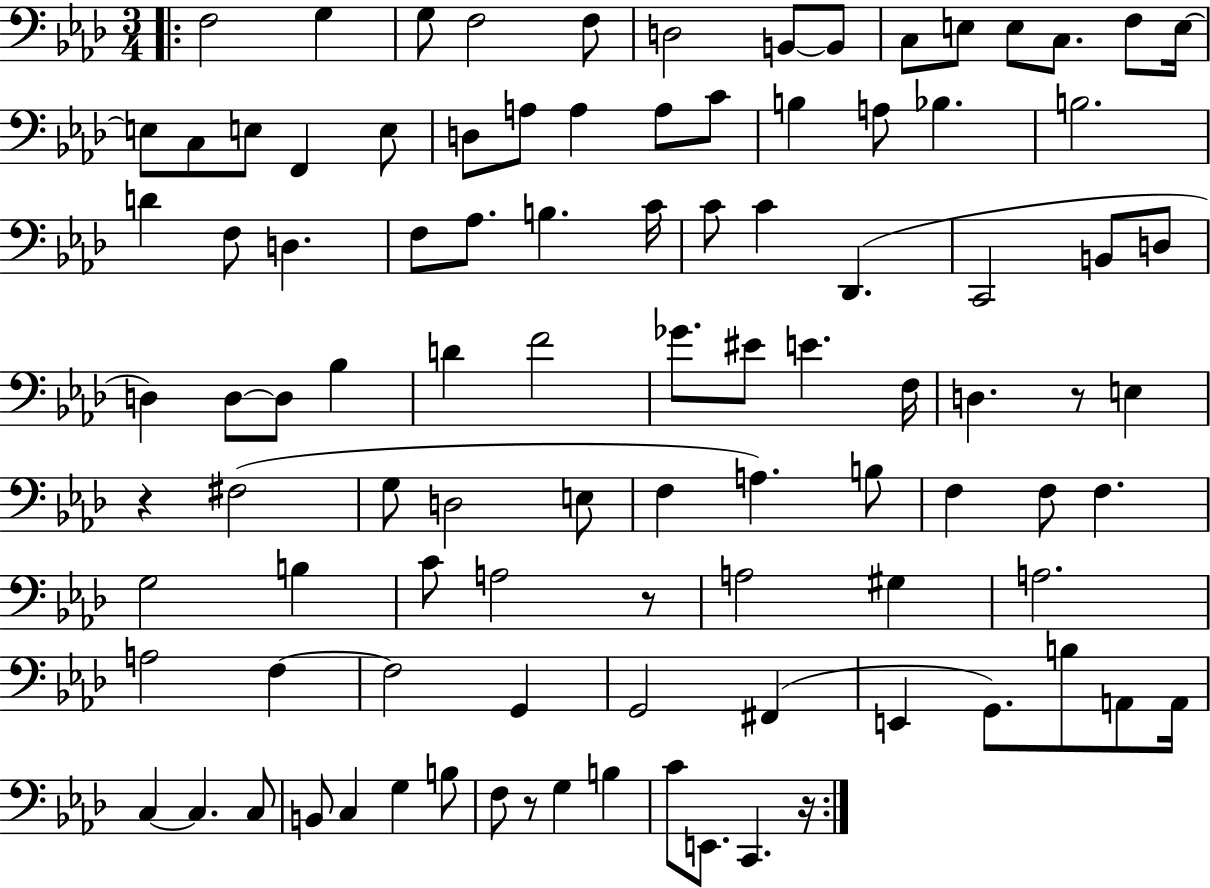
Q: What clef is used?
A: bass